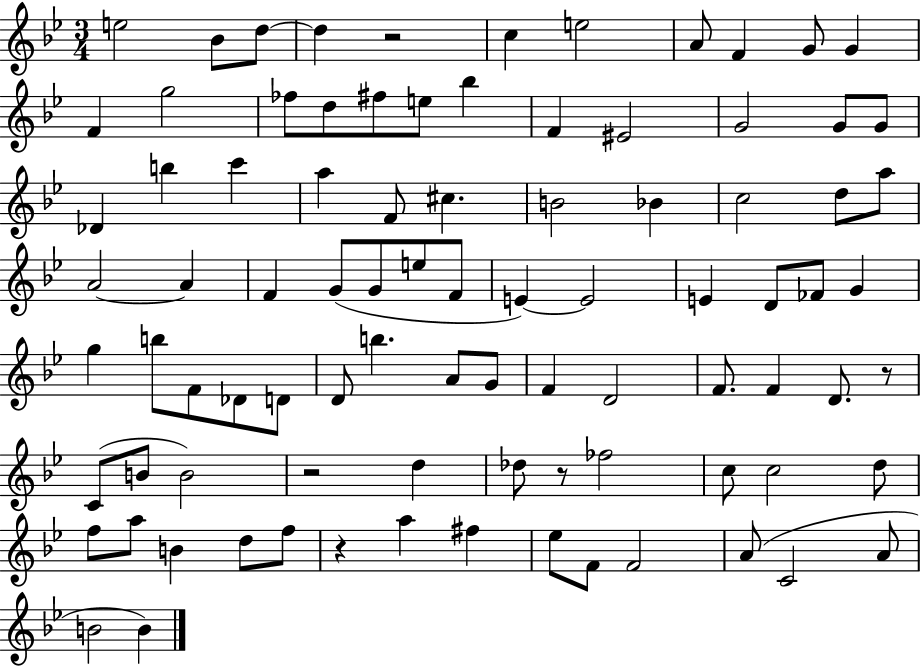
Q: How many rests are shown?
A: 5